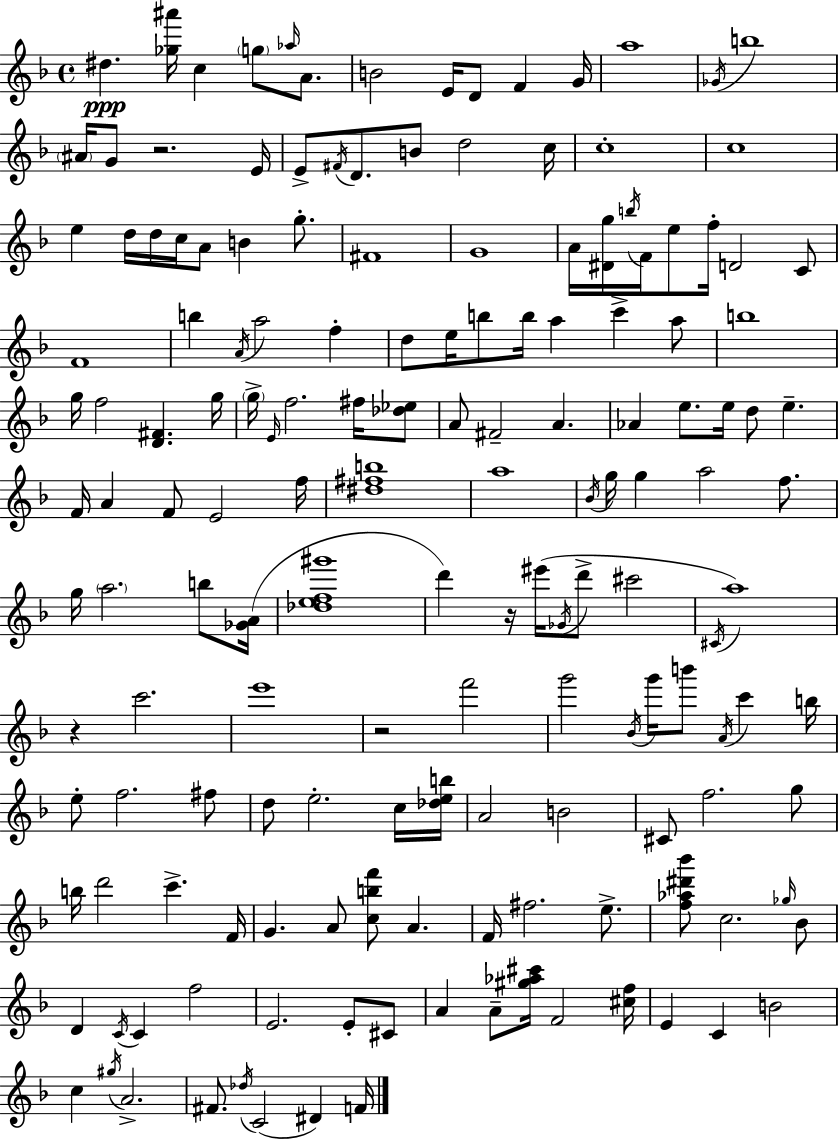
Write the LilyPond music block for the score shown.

{
  \clef treble
  \time 4/4
  \defaultTimeSignature
  \key d \minor
  dis''4.\ppp <ges'' ais'''>16 c''4 \parenthesize g''8 \grace { aes''16 } a'8. | b'2 e'16 d'8 f'4 g'16 | a''1 | \acciaccatura { ges'16 } b''1 | \break \parenthesize ais'16 g'8 r2. e'16 | e'8-> \acciaccatura { fis'16 } d'8. b'8 d''2 c''16 | c''1-. | c''1 | \break e''4 d''16 d''16 c''16 a'8 b'4 g''8.-. | fis'1 | g'1 | a'16 <dis' g''>16 \acciaccatura { b''16 } f'16 e''8 f''16-. d'2 c'8 | \break f'1 | b''4 \acciaccatura { a'16 } a''2 f''4-. | d''8 e''16 b''8 b''16 a''4 c'''4-> a''8 | b''1 | \break g''16 f''2 <d' fis'>4. g''16 | \parenthesize g''16-> \grace { e'16 } f''2. fis''16 <des'' ees''>8 | a'8 fis'2-- a'4. | aes'4 e''8. e''16 d''8 e''4.-- | \break f'16 a'4 f'8 e'2 f''16 | <dis'' fis'' b''>1 | a''1 | \acciaccatura { bes'16 } g''16 g''4 a''2 f''8. | \break g''16 \parenthesize a''2. b''8 <ges' a'>16( | <des'' e'' f'' gis'''>1 | d'''4) r16 eis'''16( \acciaccatura { ges'16 } d'''8-> cis'''2 | \acciaccatura { cis'16 } a''1) | \break r4 c'''2. | e'''1 | r2 f'''2 | g'''2 \acciaccatura { bes'16 } g'''16 b'''8 \acciaccatura { a'16 } c'''4 b''16 | \break e''8-. f''2. fis''8 | d''8 e''2.-. c''16 <des'' e'' b''>16 | a'2 b'2 | cis'8 f''2. g''8 | \break b''16 d'''2 c'''4.-> f'16 | g'4. a'8 <c'' b'' f'''>8 a'4. | f'16 fis''2. e''8.-> | <f'' aes'' dis''' bes'''>8 c''2. \grace { ges''16 } bes'8 | \break d'4 \acciaccatura { c'16 } c'4 f''2 | e'2. e'8-. cis'8 | a'4 a'8-- <gis'' aes'' cis'''>16 f'2 <cis'' f''>16 | e'4 c'4 b'2 | \break c''4 \acciaccatura { gis''16 } a'2.-> | fis'8. \acciaccatura { des''16 }( c'2 dis'4) f'16 | \bar "|."
}